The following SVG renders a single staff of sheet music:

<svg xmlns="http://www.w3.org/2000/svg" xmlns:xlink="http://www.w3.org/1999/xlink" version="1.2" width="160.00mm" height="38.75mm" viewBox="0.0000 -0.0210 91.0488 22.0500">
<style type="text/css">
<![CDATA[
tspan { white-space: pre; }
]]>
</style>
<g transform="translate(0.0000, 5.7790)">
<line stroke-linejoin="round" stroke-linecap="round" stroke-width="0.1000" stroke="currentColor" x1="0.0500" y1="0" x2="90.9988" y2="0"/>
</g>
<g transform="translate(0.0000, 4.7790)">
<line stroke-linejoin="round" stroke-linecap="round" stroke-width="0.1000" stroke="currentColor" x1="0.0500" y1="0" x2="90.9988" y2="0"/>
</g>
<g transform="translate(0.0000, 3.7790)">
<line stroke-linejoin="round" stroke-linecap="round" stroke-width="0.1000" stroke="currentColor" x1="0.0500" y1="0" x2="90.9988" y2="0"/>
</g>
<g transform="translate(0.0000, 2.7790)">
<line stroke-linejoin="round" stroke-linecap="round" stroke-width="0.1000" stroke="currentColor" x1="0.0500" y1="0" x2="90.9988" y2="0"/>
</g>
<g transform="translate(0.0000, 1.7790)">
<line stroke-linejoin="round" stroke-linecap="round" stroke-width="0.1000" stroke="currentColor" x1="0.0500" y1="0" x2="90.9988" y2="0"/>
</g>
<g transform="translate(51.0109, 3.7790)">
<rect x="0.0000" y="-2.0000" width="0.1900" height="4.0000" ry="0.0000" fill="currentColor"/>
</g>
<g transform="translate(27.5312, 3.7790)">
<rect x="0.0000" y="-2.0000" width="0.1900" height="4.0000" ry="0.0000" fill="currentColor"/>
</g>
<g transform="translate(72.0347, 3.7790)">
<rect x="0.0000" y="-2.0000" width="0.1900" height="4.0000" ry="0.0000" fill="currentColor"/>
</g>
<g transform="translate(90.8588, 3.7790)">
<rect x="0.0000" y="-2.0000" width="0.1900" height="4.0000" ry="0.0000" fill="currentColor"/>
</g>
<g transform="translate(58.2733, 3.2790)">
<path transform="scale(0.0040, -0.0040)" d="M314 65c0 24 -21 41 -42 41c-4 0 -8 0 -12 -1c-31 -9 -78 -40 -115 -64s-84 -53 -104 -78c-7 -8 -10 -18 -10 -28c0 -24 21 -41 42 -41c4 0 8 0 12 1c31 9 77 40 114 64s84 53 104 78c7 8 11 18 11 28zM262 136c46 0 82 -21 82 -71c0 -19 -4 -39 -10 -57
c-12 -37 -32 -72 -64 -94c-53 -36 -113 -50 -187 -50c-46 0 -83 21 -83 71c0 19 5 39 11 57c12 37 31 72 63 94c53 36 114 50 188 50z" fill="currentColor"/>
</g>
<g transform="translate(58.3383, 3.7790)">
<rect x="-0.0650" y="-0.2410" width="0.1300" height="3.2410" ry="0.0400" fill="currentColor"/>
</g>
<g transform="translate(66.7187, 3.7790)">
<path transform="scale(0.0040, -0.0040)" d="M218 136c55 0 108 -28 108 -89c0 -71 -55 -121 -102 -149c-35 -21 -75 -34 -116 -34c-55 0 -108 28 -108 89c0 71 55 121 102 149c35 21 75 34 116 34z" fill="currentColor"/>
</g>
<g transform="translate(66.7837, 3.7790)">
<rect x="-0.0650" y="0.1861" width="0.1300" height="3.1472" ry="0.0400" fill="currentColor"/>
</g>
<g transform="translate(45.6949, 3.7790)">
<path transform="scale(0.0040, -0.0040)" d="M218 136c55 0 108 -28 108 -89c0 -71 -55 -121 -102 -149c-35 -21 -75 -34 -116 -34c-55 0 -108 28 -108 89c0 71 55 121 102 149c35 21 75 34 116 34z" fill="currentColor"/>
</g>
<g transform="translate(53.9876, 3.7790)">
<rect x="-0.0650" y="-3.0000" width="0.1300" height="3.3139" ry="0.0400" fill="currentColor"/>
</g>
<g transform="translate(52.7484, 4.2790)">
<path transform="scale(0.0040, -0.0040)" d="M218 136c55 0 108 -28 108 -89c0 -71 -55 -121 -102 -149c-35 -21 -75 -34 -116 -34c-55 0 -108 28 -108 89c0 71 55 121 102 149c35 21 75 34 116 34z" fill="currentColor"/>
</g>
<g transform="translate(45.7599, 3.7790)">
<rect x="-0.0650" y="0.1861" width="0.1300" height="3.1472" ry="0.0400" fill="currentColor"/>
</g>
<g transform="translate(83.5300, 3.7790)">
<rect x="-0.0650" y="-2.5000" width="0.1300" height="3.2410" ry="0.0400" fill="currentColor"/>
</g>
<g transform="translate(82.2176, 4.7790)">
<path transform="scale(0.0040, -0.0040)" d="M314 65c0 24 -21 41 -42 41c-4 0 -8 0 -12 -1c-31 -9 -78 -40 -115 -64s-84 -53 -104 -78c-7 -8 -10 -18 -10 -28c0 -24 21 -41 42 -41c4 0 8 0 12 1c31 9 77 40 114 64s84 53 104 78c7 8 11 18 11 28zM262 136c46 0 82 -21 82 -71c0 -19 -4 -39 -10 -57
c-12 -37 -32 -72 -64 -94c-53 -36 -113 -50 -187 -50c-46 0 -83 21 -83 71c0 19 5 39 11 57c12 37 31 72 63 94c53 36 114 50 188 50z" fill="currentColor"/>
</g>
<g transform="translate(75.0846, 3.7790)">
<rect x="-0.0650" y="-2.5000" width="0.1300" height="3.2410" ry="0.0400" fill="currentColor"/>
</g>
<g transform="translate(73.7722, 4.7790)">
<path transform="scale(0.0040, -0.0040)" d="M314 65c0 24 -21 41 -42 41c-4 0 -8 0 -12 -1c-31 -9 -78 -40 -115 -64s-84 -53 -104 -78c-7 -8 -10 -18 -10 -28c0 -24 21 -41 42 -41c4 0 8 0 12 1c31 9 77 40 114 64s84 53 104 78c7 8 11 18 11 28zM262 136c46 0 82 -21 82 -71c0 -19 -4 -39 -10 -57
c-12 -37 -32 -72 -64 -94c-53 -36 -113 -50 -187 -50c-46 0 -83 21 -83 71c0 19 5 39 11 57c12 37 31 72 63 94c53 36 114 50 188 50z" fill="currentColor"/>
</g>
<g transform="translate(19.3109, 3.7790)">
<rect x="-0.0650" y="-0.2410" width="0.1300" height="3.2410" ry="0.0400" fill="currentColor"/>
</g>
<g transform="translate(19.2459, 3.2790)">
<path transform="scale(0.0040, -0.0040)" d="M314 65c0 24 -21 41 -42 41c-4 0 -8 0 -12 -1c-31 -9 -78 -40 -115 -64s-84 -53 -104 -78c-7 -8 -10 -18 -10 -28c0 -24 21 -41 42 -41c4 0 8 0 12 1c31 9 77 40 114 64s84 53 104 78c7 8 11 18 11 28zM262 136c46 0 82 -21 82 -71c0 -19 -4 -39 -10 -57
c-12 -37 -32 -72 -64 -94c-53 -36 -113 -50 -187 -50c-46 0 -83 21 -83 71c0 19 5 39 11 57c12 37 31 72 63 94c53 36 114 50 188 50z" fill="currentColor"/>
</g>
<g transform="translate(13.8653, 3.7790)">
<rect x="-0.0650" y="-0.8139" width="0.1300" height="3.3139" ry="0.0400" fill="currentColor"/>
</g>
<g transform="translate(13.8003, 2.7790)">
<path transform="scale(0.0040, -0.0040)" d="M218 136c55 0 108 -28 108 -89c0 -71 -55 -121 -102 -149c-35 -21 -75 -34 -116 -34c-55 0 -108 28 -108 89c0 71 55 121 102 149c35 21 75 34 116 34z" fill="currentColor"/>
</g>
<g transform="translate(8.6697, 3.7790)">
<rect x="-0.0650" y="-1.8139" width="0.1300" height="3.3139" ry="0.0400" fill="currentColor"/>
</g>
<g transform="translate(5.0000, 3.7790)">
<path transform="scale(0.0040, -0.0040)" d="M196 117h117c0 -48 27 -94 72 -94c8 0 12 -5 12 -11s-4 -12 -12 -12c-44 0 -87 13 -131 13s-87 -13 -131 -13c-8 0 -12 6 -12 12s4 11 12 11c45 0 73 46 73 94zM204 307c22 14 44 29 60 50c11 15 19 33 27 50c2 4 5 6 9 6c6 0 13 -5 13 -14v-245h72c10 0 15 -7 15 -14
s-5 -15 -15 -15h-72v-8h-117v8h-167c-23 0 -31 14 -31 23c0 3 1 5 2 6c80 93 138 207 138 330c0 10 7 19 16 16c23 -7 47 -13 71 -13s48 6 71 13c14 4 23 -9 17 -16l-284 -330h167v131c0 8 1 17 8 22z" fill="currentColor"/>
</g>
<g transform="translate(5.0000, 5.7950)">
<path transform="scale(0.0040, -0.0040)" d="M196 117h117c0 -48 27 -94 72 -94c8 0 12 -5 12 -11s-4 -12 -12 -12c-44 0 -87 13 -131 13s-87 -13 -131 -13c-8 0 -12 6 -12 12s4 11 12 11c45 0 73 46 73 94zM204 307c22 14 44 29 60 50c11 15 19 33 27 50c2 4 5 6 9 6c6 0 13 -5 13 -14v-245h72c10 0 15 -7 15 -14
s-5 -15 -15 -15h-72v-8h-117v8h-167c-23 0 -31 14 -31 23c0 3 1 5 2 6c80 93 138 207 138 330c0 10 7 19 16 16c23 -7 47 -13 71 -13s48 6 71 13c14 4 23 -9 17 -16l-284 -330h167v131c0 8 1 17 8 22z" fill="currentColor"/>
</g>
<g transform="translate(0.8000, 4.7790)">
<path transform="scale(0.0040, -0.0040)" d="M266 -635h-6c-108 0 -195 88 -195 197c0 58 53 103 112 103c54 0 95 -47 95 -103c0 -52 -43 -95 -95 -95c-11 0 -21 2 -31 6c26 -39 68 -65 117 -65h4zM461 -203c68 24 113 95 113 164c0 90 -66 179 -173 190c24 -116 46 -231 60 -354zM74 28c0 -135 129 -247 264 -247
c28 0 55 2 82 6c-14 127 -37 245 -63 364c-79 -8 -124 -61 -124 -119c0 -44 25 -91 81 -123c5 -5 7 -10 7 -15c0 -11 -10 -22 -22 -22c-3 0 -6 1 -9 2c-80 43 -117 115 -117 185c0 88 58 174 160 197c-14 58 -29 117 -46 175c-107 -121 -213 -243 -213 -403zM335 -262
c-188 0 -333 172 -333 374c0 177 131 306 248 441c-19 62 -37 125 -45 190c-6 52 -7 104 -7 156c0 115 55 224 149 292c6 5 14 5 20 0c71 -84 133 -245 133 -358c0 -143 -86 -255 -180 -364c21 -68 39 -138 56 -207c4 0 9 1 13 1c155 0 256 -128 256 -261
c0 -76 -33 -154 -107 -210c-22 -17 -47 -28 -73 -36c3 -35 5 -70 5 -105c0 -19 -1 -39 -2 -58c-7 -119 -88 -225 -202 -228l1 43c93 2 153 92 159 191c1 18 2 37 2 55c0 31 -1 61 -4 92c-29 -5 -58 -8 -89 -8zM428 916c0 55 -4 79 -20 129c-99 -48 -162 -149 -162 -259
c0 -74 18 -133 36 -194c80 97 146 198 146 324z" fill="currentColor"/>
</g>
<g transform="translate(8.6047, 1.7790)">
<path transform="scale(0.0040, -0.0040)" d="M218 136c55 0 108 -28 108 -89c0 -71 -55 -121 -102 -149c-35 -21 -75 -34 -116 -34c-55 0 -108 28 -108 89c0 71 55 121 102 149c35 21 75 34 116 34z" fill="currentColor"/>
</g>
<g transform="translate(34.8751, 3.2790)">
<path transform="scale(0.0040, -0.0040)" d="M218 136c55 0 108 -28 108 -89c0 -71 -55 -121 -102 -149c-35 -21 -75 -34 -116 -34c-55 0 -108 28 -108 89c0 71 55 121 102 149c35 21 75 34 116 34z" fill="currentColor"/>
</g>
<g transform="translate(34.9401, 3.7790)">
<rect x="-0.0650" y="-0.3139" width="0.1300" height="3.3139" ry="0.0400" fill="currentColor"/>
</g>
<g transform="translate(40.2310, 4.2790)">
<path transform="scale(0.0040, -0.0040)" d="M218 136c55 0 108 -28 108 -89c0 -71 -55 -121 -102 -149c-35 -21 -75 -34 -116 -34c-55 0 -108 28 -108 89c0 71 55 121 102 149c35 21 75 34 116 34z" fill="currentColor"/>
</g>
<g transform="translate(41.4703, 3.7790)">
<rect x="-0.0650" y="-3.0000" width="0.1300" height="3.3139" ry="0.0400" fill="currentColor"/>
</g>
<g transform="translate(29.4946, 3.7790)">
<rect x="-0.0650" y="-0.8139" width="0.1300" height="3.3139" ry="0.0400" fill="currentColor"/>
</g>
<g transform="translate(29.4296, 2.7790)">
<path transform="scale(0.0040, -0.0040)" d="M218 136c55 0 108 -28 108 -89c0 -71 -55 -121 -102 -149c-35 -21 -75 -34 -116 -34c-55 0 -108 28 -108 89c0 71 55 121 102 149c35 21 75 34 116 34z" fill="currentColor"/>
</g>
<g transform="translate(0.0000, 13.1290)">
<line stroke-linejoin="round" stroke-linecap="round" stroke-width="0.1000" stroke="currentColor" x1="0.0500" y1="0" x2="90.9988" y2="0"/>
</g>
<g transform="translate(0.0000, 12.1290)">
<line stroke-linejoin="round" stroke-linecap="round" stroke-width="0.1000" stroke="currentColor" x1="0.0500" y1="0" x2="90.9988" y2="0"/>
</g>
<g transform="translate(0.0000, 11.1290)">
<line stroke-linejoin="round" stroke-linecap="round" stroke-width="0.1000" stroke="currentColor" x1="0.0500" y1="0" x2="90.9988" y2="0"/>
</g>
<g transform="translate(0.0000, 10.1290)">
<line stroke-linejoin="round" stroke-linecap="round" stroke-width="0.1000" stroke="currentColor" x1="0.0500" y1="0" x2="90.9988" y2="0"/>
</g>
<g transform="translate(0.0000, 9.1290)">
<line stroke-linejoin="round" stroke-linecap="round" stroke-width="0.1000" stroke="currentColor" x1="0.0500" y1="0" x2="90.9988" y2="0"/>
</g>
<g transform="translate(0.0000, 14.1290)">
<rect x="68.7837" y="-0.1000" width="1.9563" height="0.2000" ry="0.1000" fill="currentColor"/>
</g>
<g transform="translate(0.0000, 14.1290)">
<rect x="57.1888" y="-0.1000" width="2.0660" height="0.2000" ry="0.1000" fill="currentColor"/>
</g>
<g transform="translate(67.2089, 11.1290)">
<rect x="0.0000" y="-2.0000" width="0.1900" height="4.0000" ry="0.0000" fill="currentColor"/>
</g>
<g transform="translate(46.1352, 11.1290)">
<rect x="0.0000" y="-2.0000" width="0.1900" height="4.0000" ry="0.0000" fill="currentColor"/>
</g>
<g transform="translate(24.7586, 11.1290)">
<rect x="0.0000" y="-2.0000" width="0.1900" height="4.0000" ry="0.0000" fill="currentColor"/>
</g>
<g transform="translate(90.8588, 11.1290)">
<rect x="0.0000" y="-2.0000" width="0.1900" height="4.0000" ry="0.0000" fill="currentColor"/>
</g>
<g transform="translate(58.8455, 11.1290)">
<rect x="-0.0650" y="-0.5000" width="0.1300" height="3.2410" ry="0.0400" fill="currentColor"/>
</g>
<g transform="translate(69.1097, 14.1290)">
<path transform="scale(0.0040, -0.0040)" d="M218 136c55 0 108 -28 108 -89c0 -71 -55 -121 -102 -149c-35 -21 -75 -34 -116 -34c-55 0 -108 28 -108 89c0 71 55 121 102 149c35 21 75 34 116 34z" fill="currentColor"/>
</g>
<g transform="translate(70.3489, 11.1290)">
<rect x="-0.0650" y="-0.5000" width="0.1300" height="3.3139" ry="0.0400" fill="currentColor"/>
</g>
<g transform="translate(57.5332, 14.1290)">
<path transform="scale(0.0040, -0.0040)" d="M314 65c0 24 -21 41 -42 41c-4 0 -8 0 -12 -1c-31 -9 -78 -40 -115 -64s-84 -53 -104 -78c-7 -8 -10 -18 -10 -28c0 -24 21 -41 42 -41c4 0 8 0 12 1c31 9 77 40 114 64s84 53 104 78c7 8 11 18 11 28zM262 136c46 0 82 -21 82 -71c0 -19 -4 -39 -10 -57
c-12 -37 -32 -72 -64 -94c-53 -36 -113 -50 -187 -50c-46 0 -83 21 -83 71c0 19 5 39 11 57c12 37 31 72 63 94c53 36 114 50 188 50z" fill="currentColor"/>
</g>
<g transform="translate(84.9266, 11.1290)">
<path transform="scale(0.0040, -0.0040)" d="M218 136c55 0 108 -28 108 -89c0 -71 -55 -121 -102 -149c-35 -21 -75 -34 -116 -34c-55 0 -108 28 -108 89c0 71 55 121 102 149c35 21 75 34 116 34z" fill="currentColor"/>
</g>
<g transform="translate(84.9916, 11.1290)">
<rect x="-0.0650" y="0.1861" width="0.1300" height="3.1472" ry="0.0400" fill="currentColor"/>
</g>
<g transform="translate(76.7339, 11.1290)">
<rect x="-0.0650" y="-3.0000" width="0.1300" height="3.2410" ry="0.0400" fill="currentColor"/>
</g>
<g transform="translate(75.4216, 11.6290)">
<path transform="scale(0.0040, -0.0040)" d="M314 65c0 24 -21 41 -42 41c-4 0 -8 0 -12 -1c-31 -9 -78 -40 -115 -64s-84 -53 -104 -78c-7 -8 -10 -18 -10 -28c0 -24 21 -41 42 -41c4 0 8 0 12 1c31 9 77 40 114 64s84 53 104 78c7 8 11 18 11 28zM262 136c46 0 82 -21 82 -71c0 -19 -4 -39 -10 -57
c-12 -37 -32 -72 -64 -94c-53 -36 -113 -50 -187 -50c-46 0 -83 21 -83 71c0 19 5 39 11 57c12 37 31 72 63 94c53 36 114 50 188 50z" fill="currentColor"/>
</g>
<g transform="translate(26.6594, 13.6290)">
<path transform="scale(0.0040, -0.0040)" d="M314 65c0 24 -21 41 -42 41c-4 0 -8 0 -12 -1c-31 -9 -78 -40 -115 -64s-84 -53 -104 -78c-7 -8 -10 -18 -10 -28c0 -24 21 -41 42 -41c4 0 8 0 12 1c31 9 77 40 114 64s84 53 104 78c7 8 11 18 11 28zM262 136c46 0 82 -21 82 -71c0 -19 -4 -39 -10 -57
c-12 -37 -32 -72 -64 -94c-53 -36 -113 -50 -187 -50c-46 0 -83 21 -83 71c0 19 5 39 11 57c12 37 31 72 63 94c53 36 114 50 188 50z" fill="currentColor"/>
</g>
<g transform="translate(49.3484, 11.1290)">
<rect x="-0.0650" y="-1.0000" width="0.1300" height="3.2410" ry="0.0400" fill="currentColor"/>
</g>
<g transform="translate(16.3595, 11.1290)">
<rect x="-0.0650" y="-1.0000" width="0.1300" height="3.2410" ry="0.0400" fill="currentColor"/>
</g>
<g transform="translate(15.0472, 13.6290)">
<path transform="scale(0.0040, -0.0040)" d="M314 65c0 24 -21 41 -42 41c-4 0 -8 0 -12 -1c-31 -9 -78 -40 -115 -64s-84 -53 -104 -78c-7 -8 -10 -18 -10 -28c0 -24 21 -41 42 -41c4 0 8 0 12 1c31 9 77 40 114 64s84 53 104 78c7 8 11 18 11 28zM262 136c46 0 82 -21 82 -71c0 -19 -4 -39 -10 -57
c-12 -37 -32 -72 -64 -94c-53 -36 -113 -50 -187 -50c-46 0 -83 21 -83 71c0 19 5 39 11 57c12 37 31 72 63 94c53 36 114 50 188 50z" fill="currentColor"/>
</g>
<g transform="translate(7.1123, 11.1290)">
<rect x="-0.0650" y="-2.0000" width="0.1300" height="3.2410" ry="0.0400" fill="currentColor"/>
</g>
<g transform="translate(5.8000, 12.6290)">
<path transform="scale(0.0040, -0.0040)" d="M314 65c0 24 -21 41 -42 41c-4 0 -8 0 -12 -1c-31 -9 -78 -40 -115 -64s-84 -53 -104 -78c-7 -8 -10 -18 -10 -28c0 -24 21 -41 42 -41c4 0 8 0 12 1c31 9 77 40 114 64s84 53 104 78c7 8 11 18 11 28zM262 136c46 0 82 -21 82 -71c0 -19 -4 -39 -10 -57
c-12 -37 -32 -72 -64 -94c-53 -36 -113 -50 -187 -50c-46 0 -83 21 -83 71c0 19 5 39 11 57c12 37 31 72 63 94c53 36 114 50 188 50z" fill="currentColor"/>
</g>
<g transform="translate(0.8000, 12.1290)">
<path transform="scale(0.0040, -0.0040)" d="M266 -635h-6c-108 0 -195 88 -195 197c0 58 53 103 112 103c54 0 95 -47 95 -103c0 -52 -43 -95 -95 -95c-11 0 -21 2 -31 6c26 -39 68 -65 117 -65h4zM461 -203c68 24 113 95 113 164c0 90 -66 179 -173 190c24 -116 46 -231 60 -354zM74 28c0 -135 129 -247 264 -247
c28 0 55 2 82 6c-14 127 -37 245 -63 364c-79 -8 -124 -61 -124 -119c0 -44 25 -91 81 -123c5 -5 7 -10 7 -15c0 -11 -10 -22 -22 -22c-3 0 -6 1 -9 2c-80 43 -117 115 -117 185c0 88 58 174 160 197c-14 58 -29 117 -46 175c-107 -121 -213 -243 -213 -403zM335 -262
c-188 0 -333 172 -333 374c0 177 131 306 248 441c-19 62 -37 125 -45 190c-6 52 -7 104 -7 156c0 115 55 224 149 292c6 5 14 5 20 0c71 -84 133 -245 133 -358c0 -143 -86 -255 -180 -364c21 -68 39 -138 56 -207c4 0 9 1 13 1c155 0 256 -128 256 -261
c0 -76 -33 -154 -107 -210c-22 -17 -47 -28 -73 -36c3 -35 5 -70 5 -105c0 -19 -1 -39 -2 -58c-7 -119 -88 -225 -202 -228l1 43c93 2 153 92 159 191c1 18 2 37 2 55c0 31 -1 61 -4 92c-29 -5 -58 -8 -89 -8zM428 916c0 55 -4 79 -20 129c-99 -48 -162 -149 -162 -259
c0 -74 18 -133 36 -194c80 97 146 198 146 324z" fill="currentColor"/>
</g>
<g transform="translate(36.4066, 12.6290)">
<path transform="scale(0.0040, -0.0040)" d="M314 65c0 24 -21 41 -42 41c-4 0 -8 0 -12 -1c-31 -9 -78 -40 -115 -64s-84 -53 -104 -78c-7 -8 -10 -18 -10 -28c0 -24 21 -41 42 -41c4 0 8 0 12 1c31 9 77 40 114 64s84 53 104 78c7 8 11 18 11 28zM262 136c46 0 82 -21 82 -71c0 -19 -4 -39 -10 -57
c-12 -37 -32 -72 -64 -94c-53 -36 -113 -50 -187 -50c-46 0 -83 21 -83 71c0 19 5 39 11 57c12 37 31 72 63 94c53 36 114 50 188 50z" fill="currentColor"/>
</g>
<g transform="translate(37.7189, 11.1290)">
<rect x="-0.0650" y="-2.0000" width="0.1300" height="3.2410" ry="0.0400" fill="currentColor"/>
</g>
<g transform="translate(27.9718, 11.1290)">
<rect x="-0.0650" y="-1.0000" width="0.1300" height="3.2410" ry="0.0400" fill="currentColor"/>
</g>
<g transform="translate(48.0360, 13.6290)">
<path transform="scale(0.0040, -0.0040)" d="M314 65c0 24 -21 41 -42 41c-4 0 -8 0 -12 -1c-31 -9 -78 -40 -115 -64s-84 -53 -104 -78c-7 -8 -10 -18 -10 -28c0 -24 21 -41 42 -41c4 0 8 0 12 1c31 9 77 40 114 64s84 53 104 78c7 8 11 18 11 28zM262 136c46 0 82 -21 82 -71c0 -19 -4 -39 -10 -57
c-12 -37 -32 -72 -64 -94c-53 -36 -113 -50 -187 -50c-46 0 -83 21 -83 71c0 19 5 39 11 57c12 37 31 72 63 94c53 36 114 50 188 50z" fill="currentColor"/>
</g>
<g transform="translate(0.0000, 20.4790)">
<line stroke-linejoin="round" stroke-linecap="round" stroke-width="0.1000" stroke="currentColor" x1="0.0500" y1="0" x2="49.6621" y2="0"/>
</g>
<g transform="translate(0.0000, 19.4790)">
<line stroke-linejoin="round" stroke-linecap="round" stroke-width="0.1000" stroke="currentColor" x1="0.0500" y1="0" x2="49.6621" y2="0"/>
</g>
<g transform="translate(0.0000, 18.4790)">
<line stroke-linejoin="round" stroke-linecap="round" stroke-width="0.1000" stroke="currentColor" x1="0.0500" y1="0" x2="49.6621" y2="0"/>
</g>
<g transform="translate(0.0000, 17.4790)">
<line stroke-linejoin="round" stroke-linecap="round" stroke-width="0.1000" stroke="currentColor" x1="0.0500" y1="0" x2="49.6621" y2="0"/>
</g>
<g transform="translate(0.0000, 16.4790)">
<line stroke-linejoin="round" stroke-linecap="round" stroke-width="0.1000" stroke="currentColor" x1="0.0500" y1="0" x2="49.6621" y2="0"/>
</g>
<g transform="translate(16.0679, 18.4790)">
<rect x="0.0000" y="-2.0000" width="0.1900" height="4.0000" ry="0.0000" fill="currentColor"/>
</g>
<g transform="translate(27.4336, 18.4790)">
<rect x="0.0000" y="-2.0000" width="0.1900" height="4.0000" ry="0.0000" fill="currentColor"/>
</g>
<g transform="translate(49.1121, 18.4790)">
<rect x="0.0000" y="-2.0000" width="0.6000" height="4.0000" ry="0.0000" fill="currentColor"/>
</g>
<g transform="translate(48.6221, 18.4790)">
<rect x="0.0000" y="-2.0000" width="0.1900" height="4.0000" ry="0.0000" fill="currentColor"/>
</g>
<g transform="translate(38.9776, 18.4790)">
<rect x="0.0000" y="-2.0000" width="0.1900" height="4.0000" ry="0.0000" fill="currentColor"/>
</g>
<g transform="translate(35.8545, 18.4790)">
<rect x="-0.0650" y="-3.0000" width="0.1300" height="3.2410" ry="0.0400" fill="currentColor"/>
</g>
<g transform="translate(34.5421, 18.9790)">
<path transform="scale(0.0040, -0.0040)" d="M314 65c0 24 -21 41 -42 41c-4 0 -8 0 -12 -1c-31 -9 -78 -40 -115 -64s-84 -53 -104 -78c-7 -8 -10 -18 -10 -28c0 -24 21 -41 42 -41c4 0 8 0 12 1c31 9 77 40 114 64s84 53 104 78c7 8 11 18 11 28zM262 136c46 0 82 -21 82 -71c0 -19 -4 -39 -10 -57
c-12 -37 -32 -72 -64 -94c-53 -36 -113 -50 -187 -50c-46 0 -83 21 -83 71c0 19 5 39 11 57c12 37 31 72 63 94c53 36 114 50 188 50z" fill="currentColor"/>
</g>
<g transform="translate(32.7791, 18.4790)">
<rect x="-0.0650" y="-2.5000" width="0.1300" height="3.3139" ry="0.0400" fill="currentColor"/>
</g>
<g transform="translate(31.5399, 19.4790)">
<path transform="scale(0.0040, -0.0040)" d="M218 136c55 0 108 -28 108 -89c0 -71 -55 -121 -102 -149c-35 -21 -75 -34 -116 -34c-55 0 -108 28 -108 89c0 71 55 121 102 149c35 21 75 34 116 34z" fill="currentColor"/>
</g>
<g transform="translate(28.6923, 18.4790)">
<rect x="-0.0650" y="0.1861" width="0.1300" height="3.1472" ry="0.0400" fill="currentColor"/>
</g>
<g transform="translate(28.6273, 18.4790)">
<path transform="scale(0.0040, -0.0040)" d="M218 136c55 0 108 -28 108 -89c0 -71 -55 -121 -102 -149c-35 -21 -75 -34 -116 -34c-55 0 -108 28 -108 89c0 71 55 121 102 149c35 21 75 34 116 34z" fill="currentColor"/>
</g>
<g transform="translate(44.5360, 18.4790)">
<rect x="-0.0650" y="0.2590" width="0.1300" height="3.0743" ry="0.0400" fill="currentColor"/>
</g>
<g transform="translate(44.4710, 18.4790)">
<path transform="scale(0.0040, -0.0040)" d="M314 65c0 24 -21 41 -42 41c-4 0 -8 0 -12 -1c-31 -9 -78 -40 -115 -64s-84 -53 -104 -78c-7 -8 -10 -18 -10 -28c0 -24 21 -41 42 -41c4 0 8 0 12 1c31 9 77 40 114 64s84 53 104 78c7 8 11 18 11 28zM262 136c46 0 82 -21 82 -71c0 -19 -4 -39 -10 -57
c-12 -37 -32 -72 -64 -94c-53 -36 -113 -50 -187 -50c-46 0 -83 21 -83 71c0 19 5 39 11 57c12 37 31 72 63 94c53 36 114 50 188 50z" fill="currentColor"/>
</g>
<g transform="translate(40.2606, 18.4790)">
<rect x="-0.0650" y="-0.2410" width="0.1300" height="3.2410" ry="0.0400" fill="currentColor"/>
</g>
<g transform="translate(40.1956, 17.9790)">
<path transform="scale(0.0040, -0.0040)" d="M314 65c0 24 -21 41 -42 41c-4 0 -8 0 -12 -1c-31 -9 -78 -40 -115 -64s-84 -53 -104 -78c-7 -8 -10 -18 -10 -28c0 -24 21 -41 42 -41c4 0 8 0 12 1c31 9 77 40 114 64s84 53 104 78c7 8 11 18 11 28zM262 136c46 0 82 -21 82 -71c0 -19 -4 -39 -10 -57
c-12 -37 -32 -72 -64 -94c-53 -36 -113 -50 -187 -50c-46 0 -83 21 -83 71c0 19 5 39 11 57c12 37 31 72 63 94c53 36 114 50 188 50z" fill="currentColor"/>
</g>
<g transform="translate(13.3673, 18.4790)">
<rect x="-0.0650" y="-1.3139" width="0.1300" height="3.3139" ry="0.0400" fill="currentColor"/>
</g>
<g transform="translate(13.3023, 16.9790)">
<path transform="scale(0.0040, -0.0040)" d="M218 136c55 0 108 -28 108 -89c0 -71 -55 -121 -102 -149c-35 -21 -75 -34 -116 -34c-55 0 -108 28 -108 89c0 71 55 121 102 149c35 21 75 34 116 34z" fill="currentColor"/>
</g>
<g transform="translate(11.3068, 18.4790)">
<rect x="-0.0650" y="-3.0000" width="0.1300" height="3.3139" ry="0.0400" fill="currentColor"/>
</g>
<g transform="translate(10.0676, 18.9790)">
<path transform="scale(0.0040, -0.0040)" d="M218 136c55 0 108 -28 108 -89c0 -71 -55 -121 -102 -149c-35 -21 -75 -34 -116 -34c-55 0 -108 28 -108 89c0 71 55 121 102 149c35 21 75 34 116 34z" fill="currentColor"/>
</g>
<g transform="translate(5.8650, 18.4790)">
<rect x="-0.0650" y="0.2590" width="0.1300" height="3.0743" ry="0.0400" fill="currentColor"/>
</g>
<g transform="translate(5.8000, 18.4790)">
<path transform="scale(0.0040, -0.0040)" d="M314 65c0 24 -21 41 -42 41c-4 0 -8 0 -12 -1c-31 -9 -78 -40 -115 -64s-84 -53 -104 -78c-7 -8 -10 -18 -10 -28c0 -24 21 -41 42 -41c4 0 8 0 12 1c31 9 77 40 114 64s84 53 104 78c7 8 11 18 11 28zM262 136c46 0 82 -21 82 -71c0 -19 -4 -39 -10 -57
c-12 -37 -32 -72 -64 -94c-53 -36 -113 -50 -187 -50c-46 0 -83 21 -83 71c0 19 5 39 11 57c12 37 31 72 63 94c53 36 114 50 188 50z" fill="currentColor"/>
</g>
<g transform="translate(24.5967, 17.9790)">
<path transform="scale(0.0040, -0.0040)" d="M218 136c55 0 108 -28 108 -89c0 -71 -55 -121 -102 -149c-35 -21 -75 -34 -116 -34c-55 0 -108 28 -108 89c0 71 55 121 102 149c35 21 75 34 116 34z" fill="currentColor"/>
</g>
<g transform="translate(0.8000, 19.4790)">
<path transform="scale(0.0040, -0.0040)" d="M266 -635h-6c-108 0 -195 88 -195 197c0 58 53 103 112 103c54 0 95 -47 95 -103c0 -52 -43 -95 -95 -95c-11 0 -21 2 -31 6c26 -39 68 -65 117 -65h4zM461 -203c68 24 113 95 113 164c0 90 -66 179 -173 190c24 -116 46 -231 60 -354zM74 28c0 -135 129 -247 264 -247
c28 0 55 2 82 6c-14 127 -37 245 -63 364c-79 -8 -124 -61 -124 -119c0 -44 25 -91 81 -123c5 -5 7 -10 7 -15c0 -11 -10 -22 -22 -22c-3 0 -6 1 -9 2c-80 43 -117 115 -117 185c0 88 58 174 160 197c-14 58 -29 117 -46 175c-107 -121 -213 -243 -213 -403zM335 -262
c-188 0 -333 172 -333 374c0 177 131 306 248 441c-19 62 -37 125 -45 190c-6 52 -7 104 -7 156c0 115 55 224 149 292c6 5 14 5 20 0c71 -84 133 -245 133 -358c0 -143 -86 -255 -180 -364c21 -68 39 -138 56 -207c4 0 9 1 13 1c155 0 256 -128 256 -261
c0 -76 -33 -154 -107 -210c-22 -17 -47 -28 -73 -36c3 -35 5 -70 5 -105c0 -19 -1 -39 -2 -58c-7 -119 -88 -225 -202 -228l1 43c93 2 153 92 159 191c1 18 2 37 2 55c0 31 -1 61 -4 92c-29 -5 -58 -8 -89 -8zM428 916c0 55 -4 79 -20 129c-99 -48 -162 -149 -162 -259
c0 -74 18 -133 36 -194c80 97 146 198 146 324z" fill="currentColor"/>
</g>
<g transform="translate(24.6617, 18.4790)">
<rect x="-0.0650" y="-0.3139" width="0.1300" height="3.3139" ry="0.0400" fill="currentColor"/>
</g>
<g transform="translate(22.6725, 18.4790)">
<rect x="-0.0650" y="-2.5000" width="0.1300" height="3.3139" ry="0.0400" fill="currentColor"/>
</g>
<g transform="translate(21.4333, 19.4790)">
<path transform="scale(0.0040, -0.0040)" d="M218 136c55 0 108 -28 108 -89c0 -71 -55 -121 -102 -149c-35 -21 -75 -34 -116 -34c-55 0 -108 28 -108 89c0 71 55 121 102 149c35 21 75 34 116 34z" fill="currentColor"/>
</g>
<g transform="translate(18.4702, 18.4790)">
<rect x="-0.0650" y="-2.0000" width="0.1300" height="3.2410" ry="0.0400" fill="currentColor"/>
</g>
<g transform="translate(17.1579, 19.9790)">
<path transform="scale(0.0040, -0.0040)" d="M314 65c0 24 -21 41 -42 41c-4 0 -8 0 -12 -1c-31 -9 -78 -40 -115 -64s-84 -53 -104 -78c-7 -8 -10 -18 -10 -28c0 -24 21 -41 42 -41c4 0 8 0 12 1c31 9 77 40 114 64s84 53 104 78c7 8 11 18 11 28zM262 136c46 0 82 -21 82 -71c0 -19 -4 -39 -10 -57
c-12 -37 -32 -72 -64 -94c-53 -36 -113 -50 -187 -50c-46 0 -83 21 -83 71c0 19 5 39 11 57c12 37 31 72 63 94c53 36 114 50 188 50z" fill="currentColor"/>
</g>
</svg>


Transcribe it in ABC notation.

X:1
T:
M:4/4
L:1/8
K:C
f2 d2 c4 | d2 c2 A2 B2 | A2 c4 B2 | G4 G4 |
F4 D4 | D4 F4 | D4 C4 | C2 A4 B2 |
B4 A2 e2 | F4 G2 c2 | B2 G2 A4 | c4 B4 |]